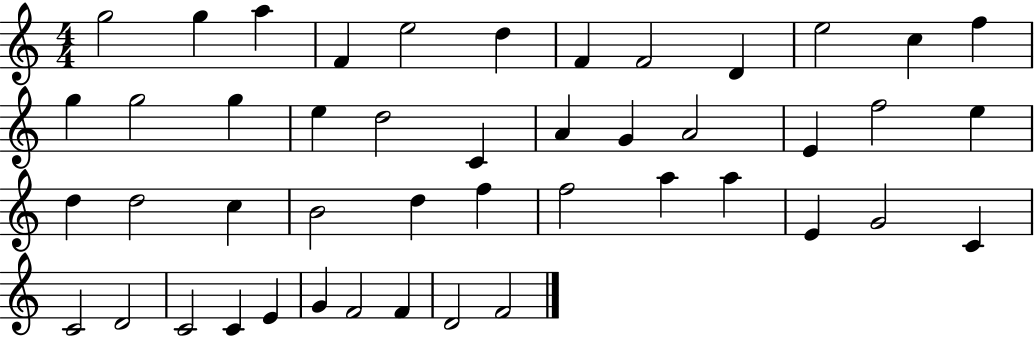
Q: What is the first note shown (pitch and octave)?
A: G5